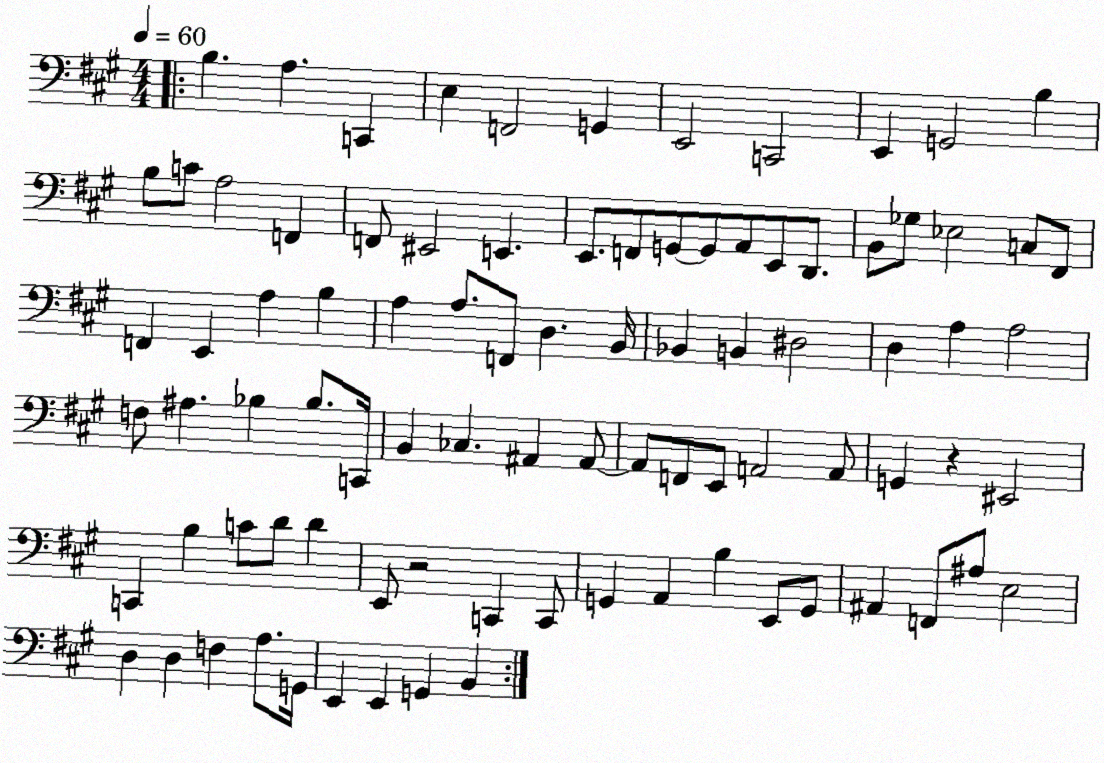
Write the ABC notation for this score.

X:1
T:
M:4/4
L:1/8
Q:1/4=60
K:A clef=bass
|: B,3 A,3 =C,,2 | E,2 =F,,4 =G,,2 | E,,4 =C,,4 | E,,2 =G,,4 B,2 |
B, =C A,4 =F,,2 | =F,, ^E,,4 =E,,3 | E,,3/2 =F,, =G,,- =G,, A,, E,, D,,3/2 | B,, _G, _E,4 =C, F,, |
=F,,2 E,,2 A,2 B,2 | A,2 A,3/2 =F,, D,3 B,,/2 | _B,,2 =B,,2 ^D,4 | D,2 A,2 A,4 |
=F, ^A,3 _B,2 _B,3/2 =C,,/2 | B,,2 _C,3 ^A,,2 ^A,,- | ^A,, =F,, E,, =A,,4 =A,, | =G,,2 z2 ^E,,4 |
=C,,2 B,2 =C D D2 | E,, z4 =C,,2 =C,, | =G,,2 A,,2 B,2 E,, =G,, | ^A,,2 =F,, ^A, E,4 |
D,2 D,2 =F,2 A,3/2 =G,,/2 | E,,2 E,,2 =G,,2 B,,2 :|